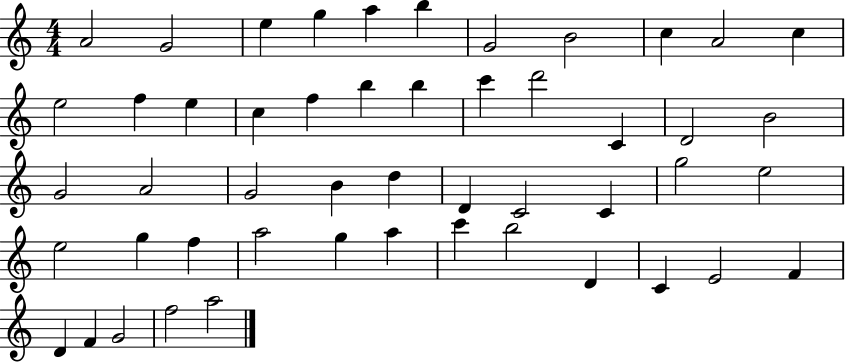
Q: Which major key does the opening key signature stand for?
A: C major